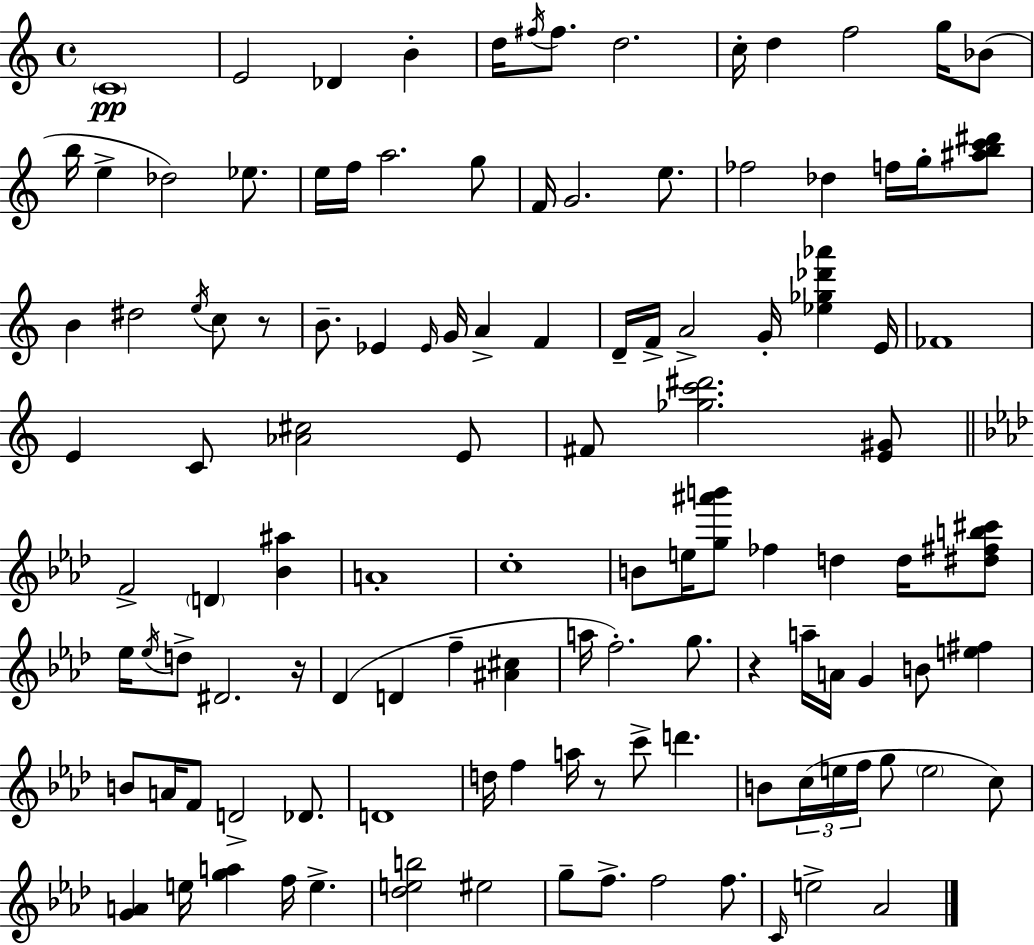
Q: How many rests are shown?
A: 4